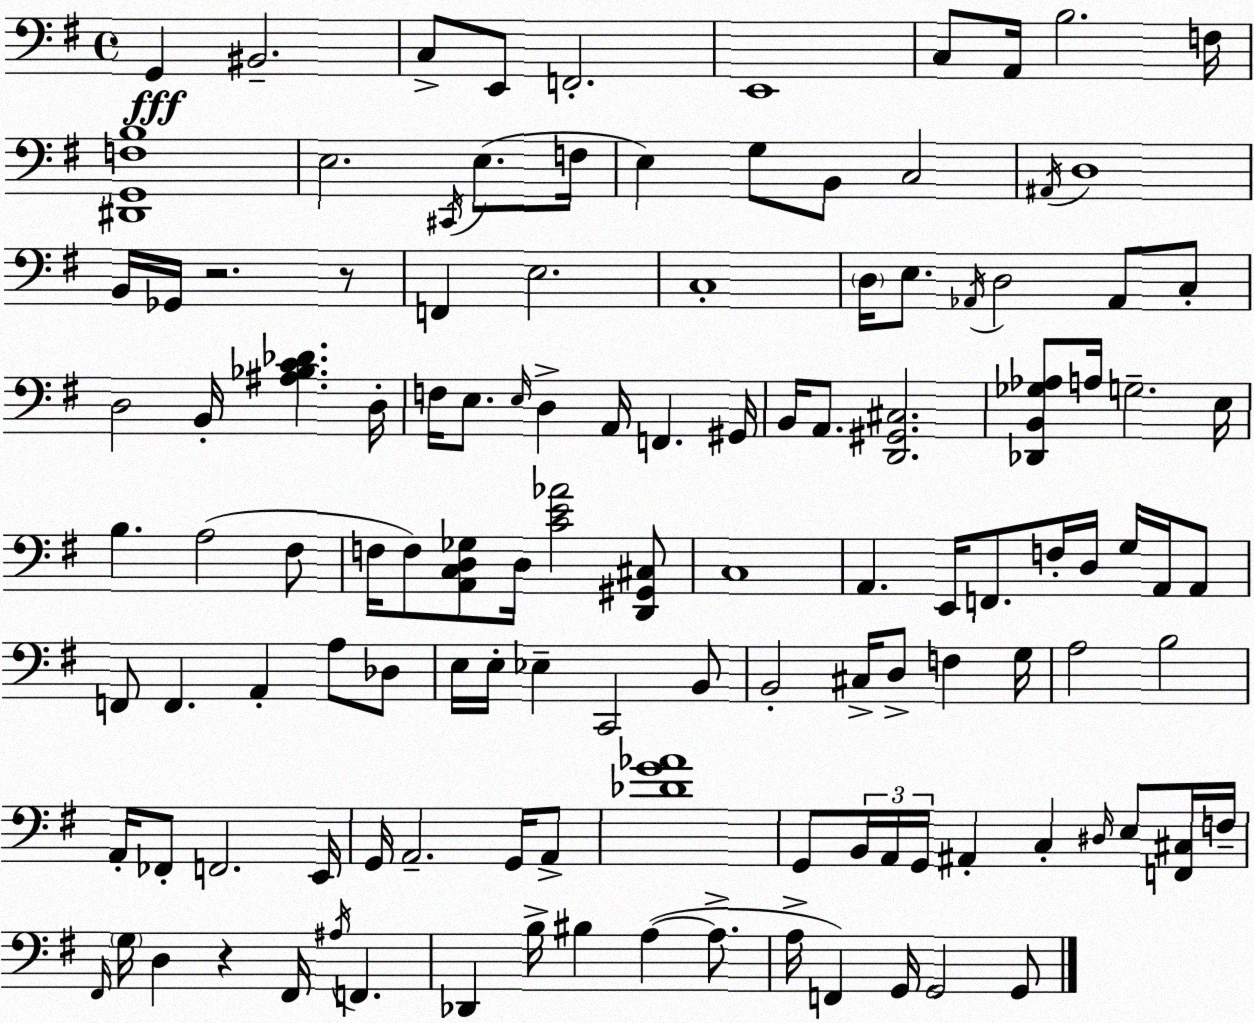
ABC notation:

X:1
T:
M:C
L:1/8
K:Em clef=bass
!fff!G,,2 !tenuto!^B,,6 | !accent!C, E,, .=F,,6 | E,,8 | C, A,,/2 B,6 =F,/2 |
[^D,,G,,=F,B,]8 | E,6 {/^C,,/2} (E,3/2 =F,/2 | E,2) G, B,, C,4 | {/^A,,/2} D,8 |
B,,/2 _G,,/2 z6 z | =F,,2 E,6 | .C,8 | D,/2 E,3/2 {/_A,,/2} D,4 _A,, .C, |
D,4 .B,,/2 [^A,_B,C_D]3 .=D,/2 | =F,/2 E,3/2 {E,/2} !accent!D,2 A,,/2 =F,,3 ^G,,/2 | B,,/2 A,,3/2 [D,,^G,,^C,]6 | [_D,,B,,_G,_A,] =A,/2 !tenuto!=G,6 E,/2 |
B,3 (A,4 F, | =F,/2 =F,) [A,,C,D,_G,] D,/2 [CE_A]4 [D,,^G,,^C,] | C,8 | A,,3 E,,/2 =F,,3/2 .=F,/2 D,/2 G,/2 A,,/2 A,, |
=F,, =F,,3 .A,,2 A, _D, | E,/2 .E,/2 !tenuto!_E,2 C,,4 B,, | .B,,4 !accent!^C,/2 !accent!D, =F,2 G,/2 | A,4 B,4 |
.A,,/2 ._F,, =F,,6 E,,/2 | G,,/2 !tenuto!A,,6 G,,/2 !accent!A,, | [_DG_A]8 | G,, (3B,,/2 A,,/2 G,,/2 .^A,,2 .C,2 {^D,/2} E, [=F,,^C,]/2 !tenuto!=F,/2 |
{F,,/2} G,/2 D,2 z2 F,,/2 {/^A,/2} =F,,3 | _D,,2 !accent!B,/2 ^B,2 (A,2- !accent!A,3/2 | !accent!A,/2 =F,,2) G,,/2 G,,4 G,, |]